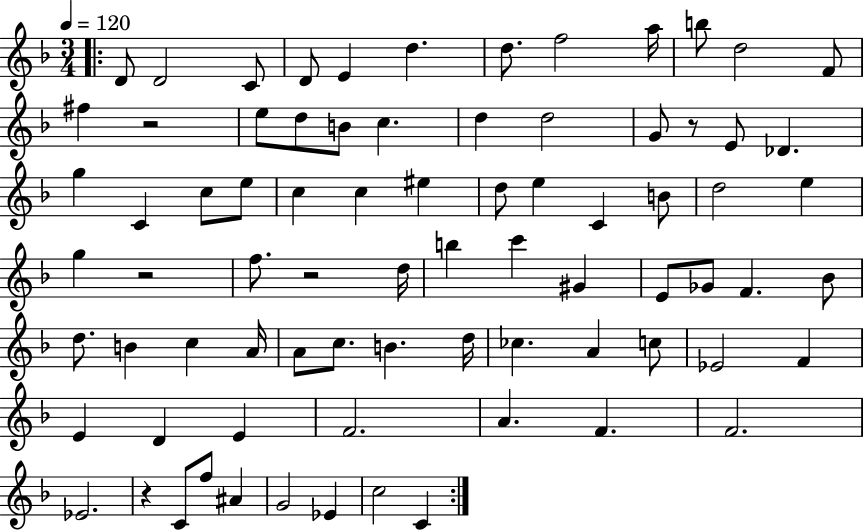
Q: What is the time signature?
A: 3/4